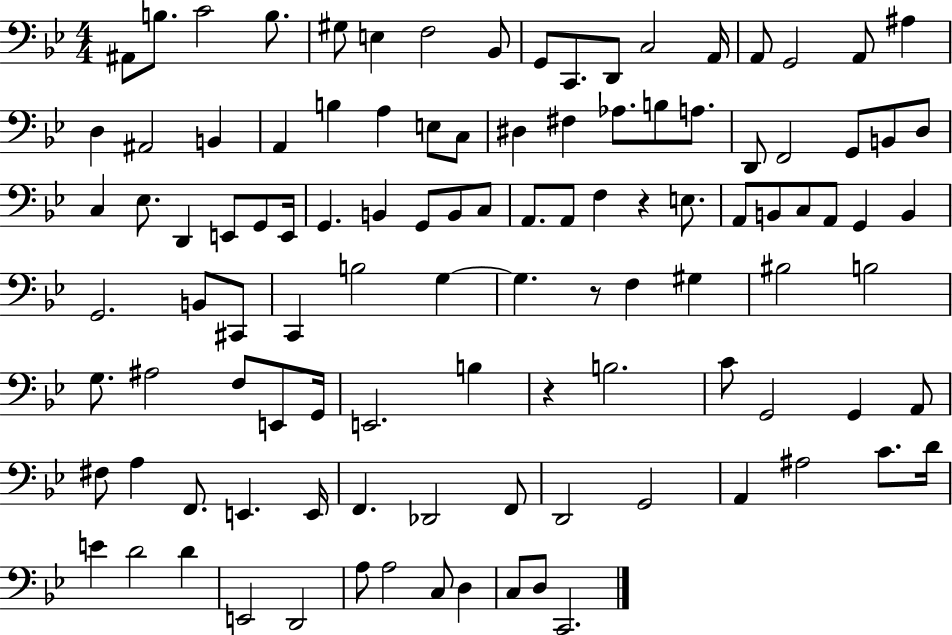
A#2/e B3/e. C4/h B3/e. G#3/e E3/q F3/h Bb2/e G2/e C2/e. D2/e C3/h A2/s A2/e G2/h A2/e A#3/q D3/q A#2/h B2/q A2/q B3/q A3/q E3/e C3/e D#3/q F#3/q Ab3/e. B3/e A3/e. D2/e F2/h G2/e B2/e D3/e C3/q Eb3/e. D2/q E2/e G2/e E2/s G2/q. B2/q G2/e B2/e C3/e A2/e. A2/e F3/q R/q E3/e. A2/e B2/e C3/e A2/e G2/q B2/q G2/h. B2/e C#2/e C2/q B3/h G3/q G3/q. R/e F3/q G#3/q B#3/h B3/h G3/e. A#3/h F3/e E2/e G2/s E2/h. B3/q R/q B3/h. C4/e G2/h G2/q A2/e F#3/e A3/q F2/e. E2/q. E2/s F2/q. Db2/h F2/e D2/h G2/h A2/q A#3/h C4/e. D4/s E4/q D4/h D4/q E2/h D2/h A3/e A3/h C3/e D3/q C3/e D3/e C2/h.